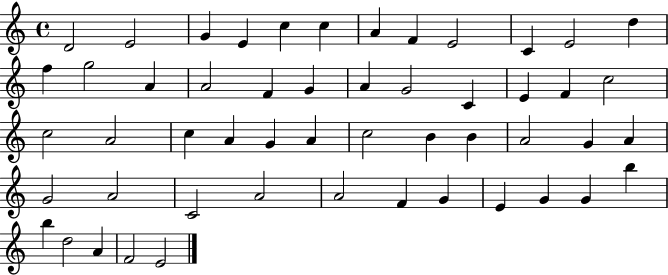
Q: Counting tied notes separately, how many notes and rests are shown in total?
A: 52